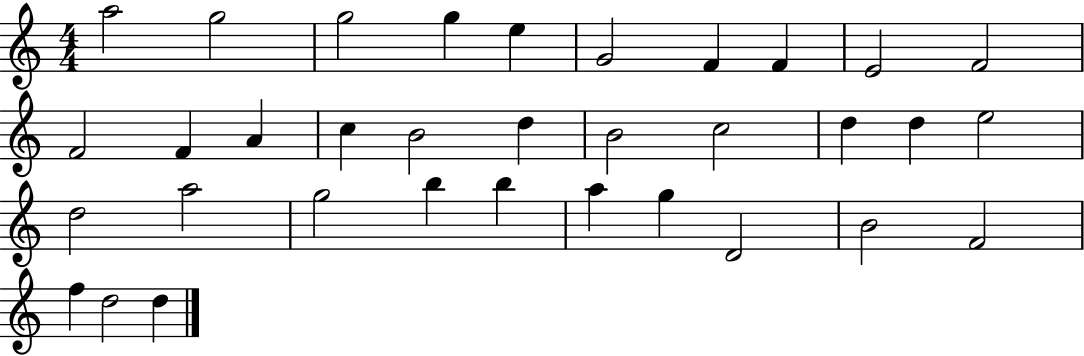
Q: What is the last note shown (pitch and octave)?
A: D5